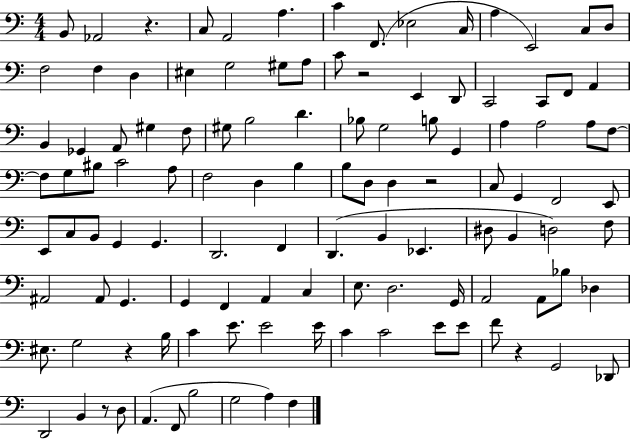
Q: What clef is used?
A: bass